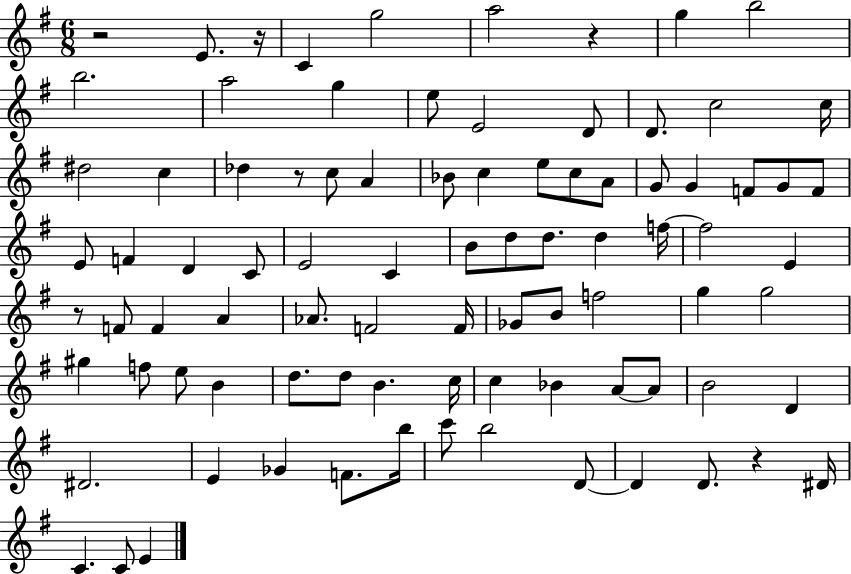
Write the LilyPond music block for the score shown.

{
  \clef treble
  \numericTimeSignature
  \time 6/8
  \key g \major
  r2 e'8. r16 | c'4 g''2 | a''2 r4 | g''4 b''2 | \break b''2. | a''2 g''4 | e''8 e'2 d'8 | d'8. c''2 c''16 | \break dis''2 c''4 | des''4 r8 c''8 a'4 | bes'8 c''4 e''8 c''8 a'8 | g'8 g'4 f'8 g'8 f'8 | \break e'8 f'4 d'4 c'8 | e'2 c'4 | b'8 d''8 d''8. d''4 f''16~ | f''2 e'4 | \break r8 f'8 f'4 a'4 | aes'8. f'2 f'16 | ges'8 b'8 f''2 | g''4 g''2 | \break gis''4 f''8 e''8 b'4 | d''8. d''8 b'4. c''16 | c''4 bes'4 a'8~ a'8 | b'2 d'4 | \break dis'2. | e'4 ges'4 f'8. b''16 | c'''8 b''2 d'8~ | d'4 d'8. r4 dis'16 | \break c'4. c'8 e'4 | \bar "|."
}